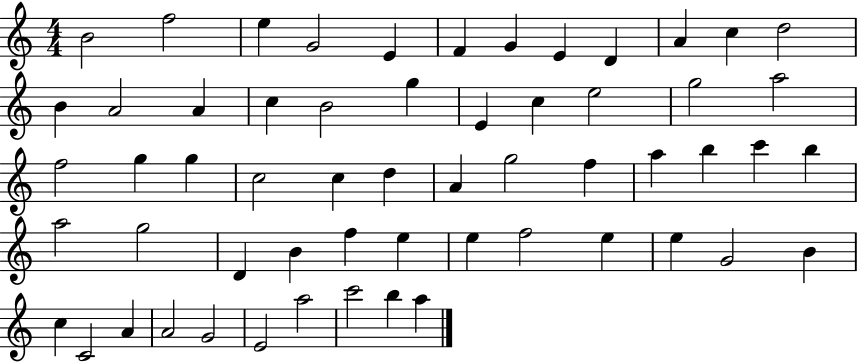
B4/h F5/h E5/q G4/h E4/q F4/q G4/q E4/q D4/q A4/q C5/q D5/h B4/q A4/h A4/q C5/q B4/h G5/q E4/q C5/q E5/h G5/h A5/h F5/h G5/q G5/q C5/h C5/q D5/q A4/q G5/h F5/q A5/q B5/q C6/q B5/q A5/h G5/h D4/q B4/q F5/q E5/q E5/q F5/h E5/q E5/q G4/h B4/q C5/q C4/h A4/q A4/h G4/h E4/h A5/h C6/h B5/q A5/q